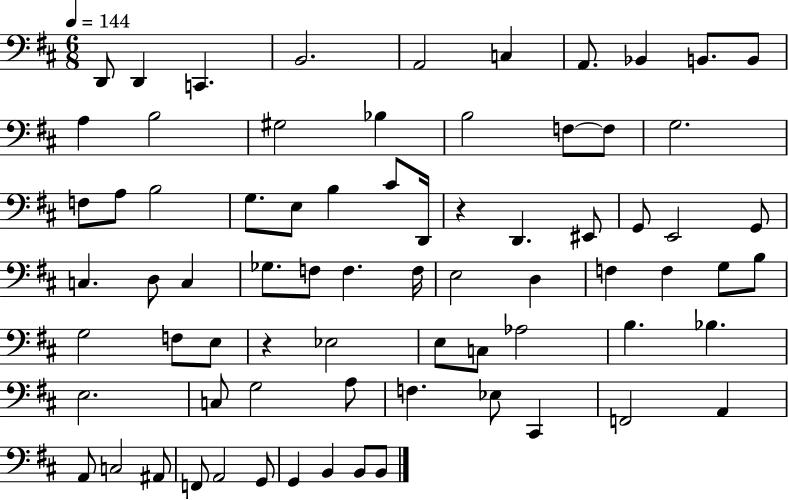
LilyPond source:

{
  \clef bass
  \numericTimeSignature
  \time 6/8
  \key d \major
  \tempo 4 = 144
  d,8 d,4 c,4. | b,2. | a,2 c4 | a,8. bes,4 b,8. b,8 | \break a4 b2 | gis2 bes4 | b2 f8~ f8 | g2. | \break f8 a8 b2 | g8. e8 b4 cis'8 d,16 | r4 d,4. eis,8 | g,8 e,2 g,8 | \break c4. d8 c4 | ges8. f8 f4. f16 | e2 d4 | f4 f4 g8 b8 | \break g2 f8 e8 | r4 ees2 | e8 c8 aes2 | b4. bes4. | \break e2. | c8 g2 a8 | f4. ees8 cis,4 | f,2 a,4 | \break a,8 c2 ais,8 | f,8 a,2 g,8 | g,4 b,4 b,8 b,8 | \bar "|."
}